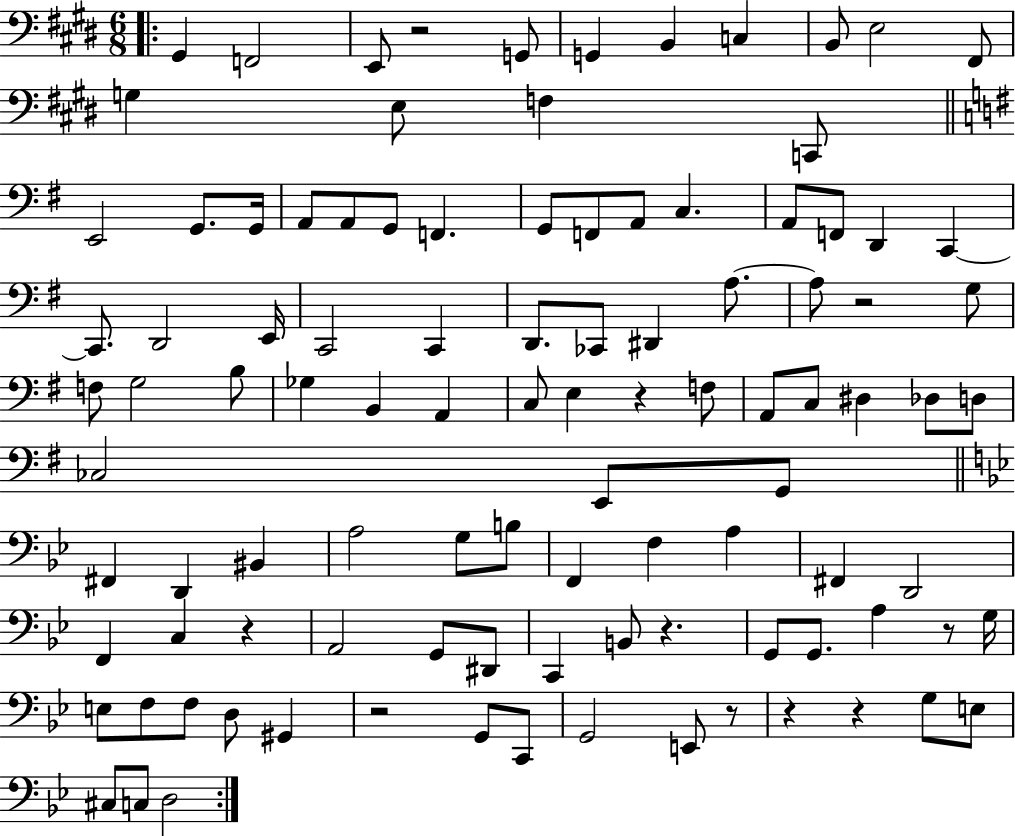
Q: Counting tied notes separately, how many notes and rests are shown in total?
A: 103